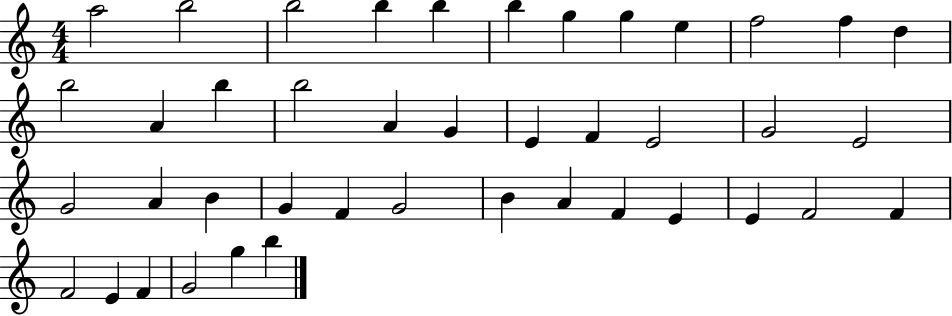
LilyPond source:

{
  \clef treble
  \numericTimeSignature
  \time 4/4
  \key c \major
  a''2 b''2 | b''2 b''4 b''4 | b''4 g''4 g''4 e''4 | f''2 f''4 d''4 | \break b''2 a'4 b''4 | b''2 a'4 g'4 | e'4 f'4 e'2 | g'2 e'2 | \break g'2 a'4 b'4 | g'4 f'4 g'2 | b'4 a'4 f'4 e'4 | e'4 f'2 f'4 | \break f'2 e'4 f'4 | g'2 g''4 b''4 | \bar "|."
}